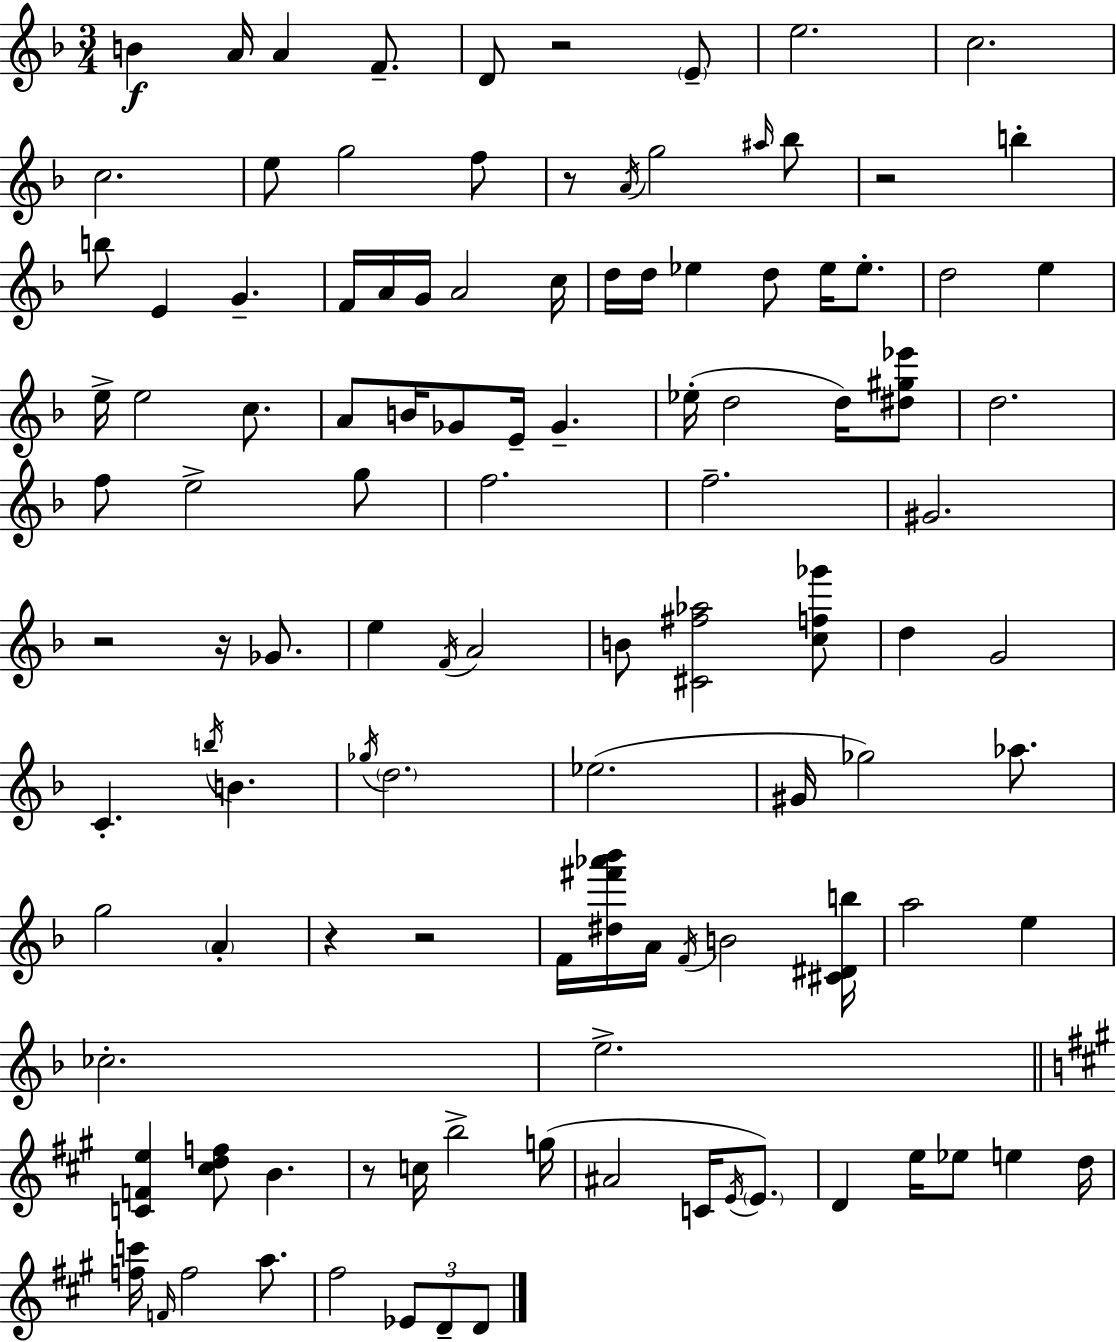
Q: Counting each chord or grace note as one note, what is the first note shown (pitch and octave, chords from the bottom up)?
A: B4